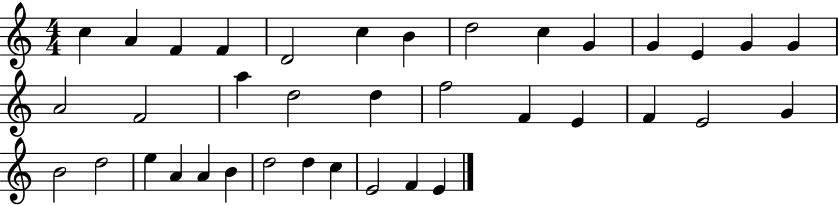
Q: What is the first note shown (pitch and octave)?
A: C5